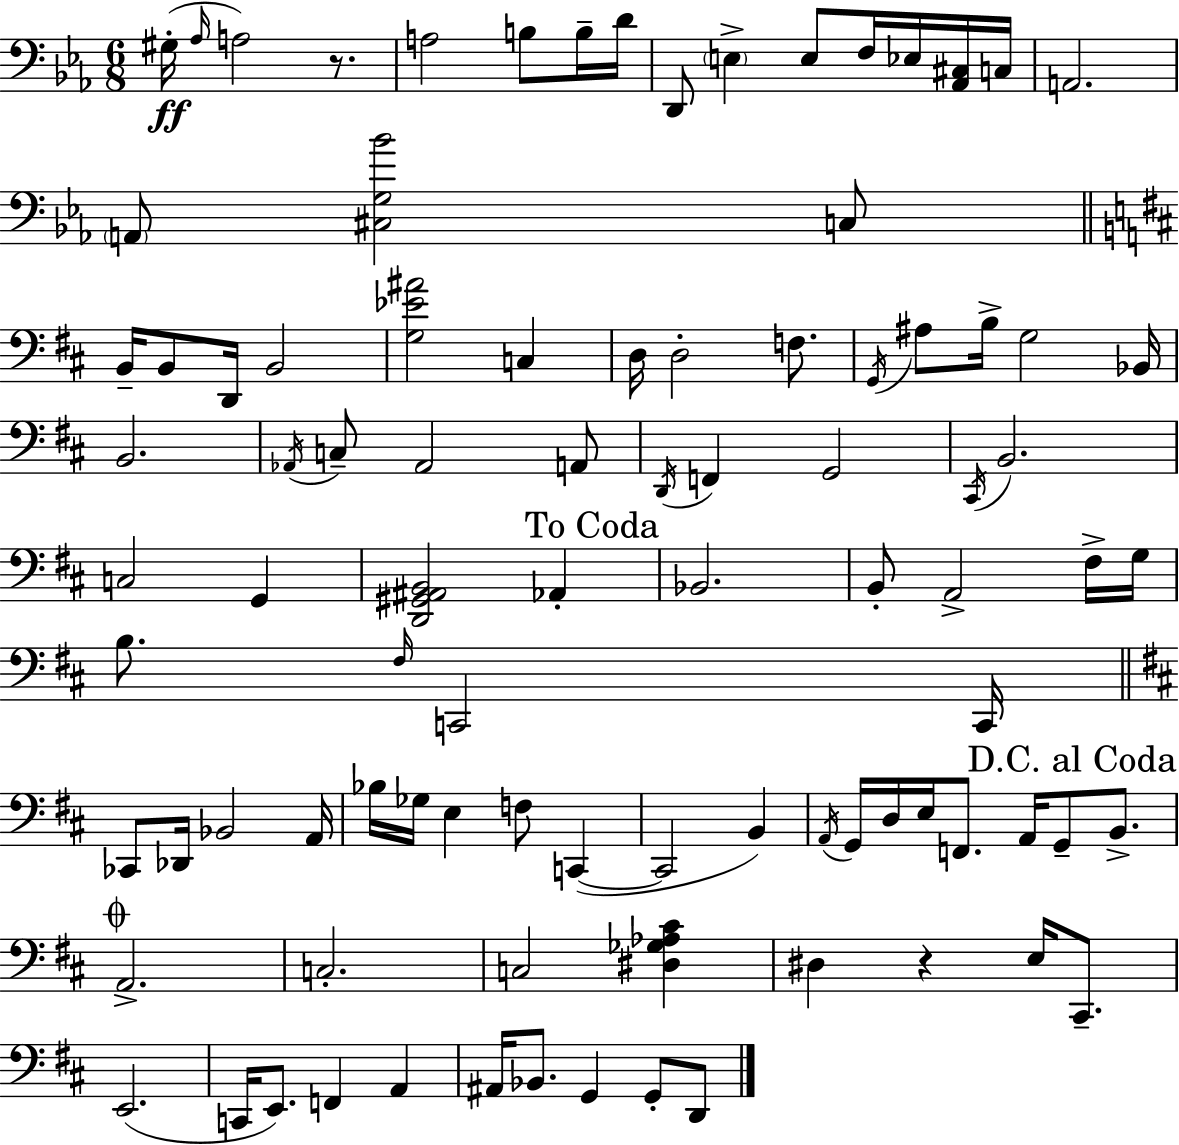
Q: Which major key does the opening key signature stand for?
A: Eb major